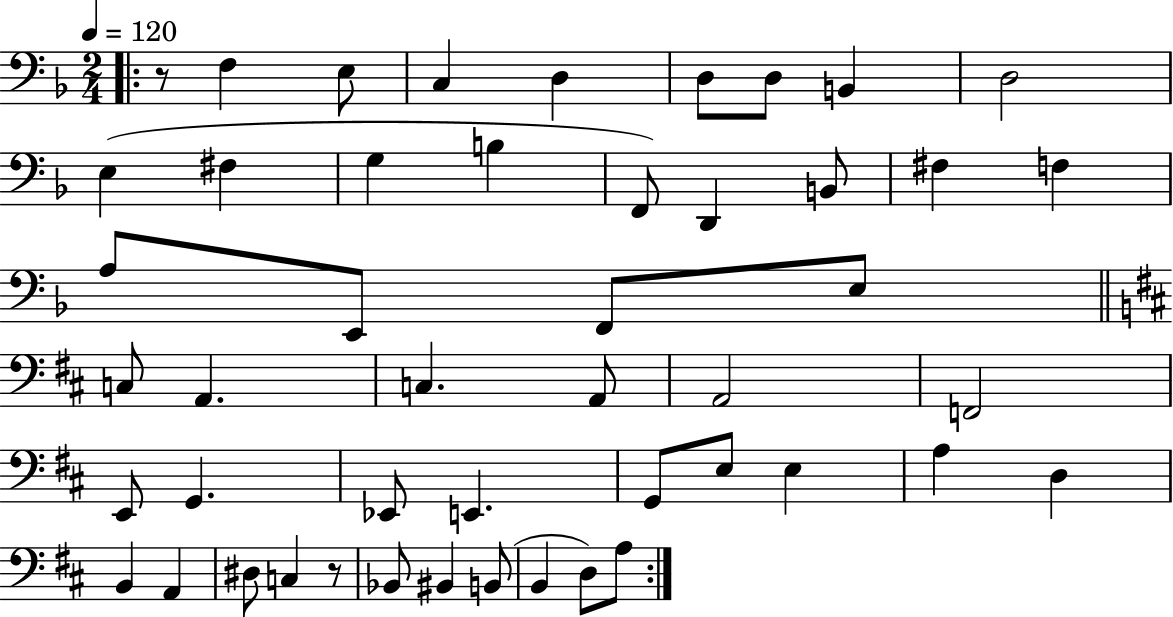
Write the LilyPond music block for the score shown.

{
  \clef bass
  \numericTimeSignature
  \time 2/4
  \key f \major
  \tempo 4 = 120
  \repeat volta 2 { \bar ".|:" r8 f4 e8 | c4 d4 | d8 d8 b,4 | d2 | \break e4( fis4 | g4 b4 | f,8) d,4 b,8 | fis4 f4 | \break a8 e,8 f,8 e8 | \bar "||" \break \key b \minor c8 a,4. | c4. a,8 | a,2 | f,2 | \break e,8 g,4. | ees,8 e,4. | g,8 e8 e4 | a4 d4 | \break b,4 a,4 | dis8 c4 r8 | bes,8 bis,4 b,8( | b,4 d8) a8 | \break }
}